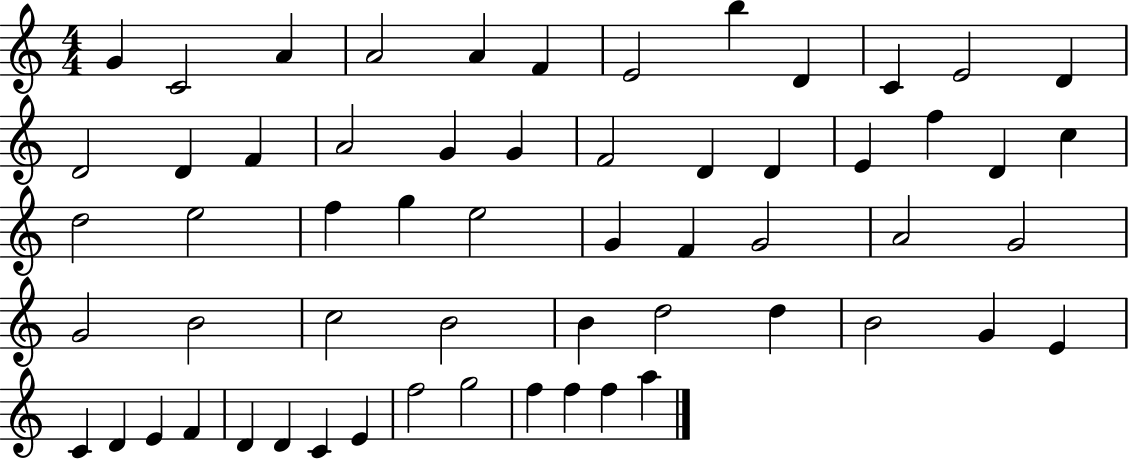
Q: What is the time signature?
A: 4/4